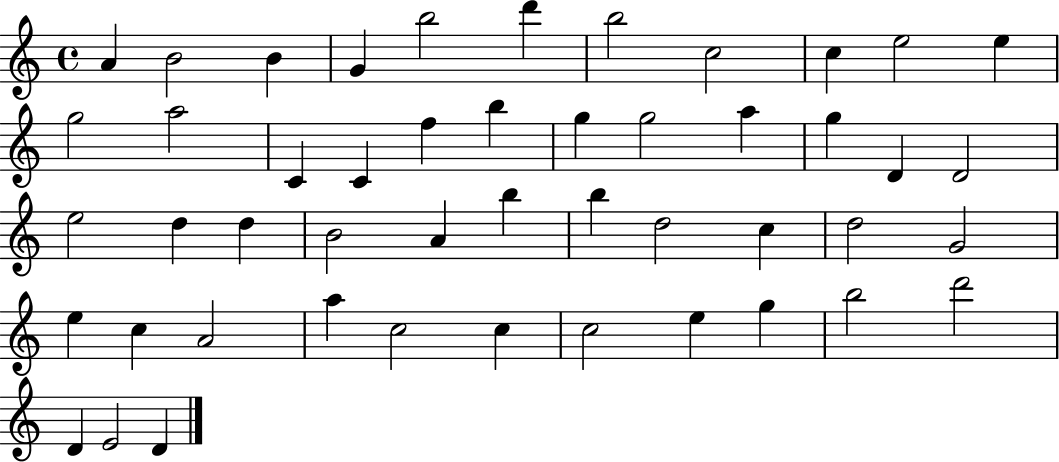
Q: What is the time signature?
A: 4/4